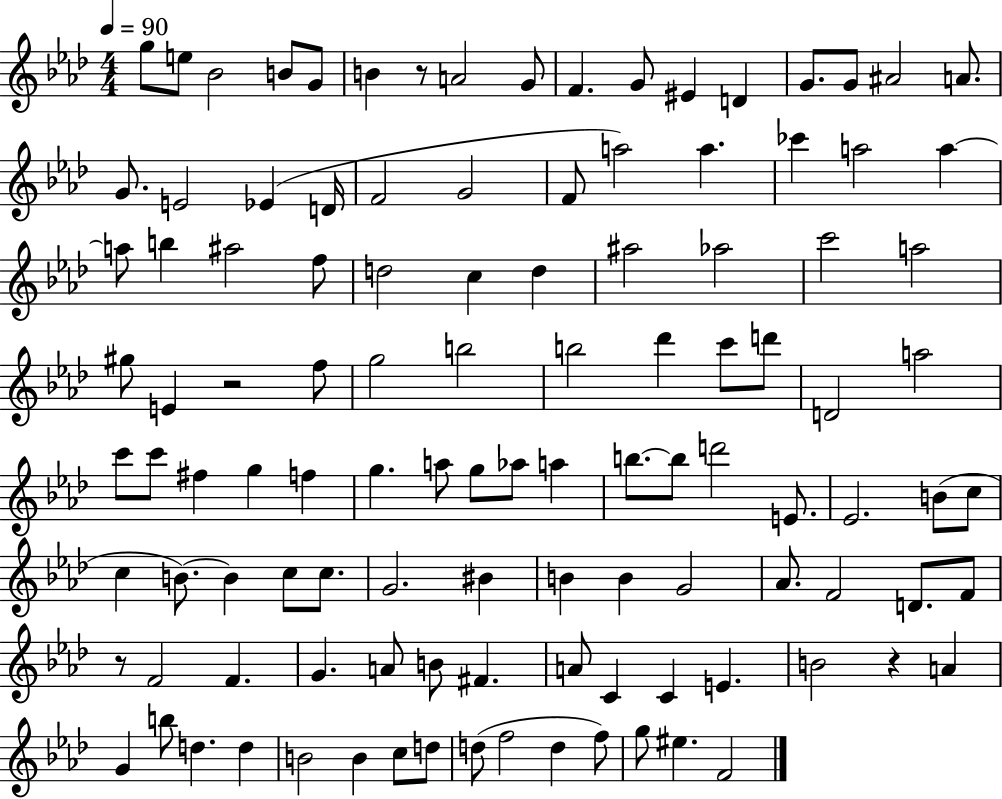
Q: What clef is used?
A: treble